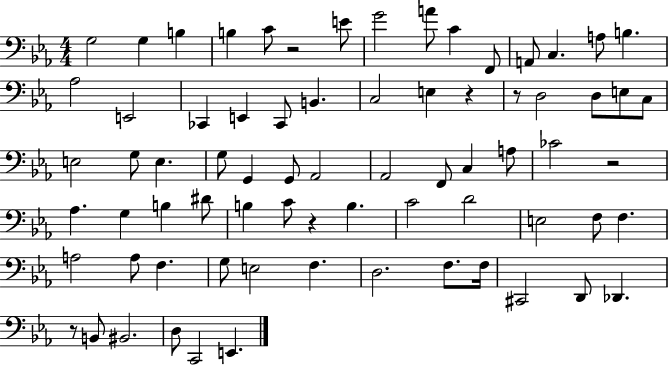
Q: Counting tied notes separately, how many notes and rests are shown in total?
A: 73